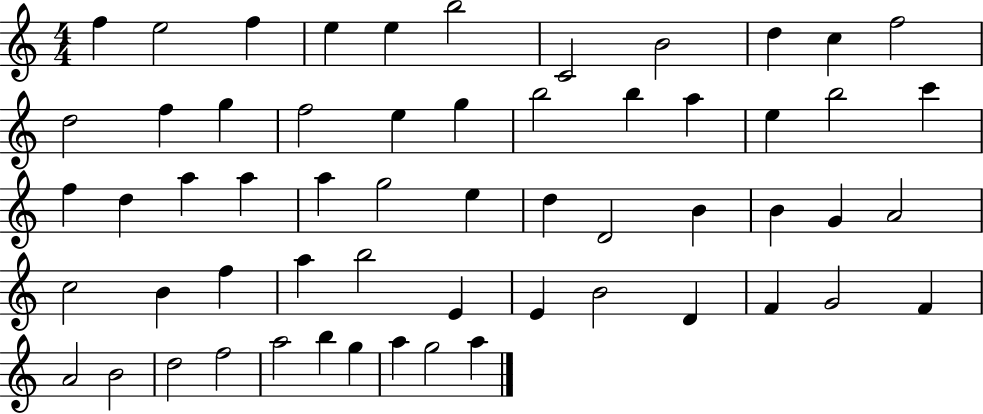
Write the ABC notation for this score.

X:1
T:
M:4/4
L:1/8
K:C
f2 e4 f2 | e2 e2 b4 | C4 B4 | d2 c2 f4 |
d4 f2 g2 | f4 e2 g2 | b4 b2 a2 | e2 b4 c'2 |
f2 d2 a2 a2 | a2 g4 e2 | d2 D4 B2 | B2 G2 A4 |
c4 B2 f2 | a2 b4 E2 | E2 B4 D2 | F2 G4 F2 |
A4 B4 | d4 f4 | a4 b2 g2 | a2 g4 a2 |]